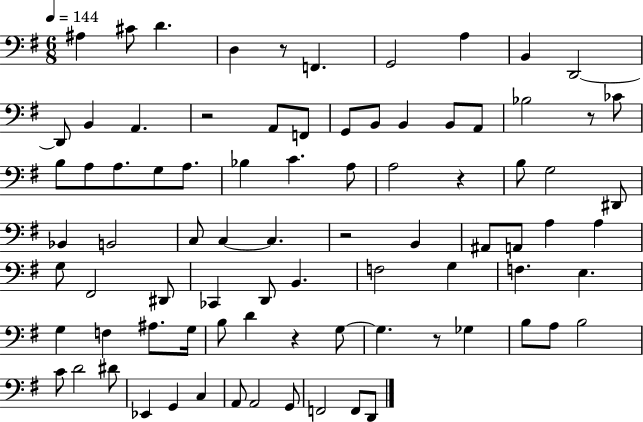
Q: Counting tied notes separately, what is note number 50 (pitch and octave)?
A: F3